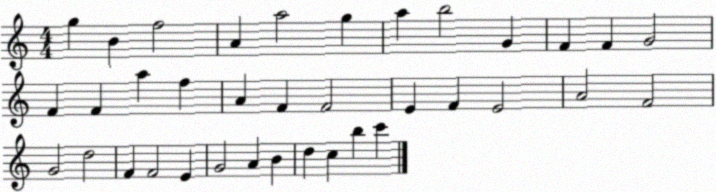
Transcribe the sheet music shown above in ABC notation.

X:1
T:
M:4/4
L:1/8
K:C
g2 B2 f4 | A2 a4 g2 | a2 b4 G2 | F2 F2 G4 |
F2 F2 a2 f2 | A2 F2 F4 | E2 F2 E4 | A4 F4 |
G4 d4 | F2 F4 E2 | G4 A2 B2 | d2 c2 b2 c'2 |]